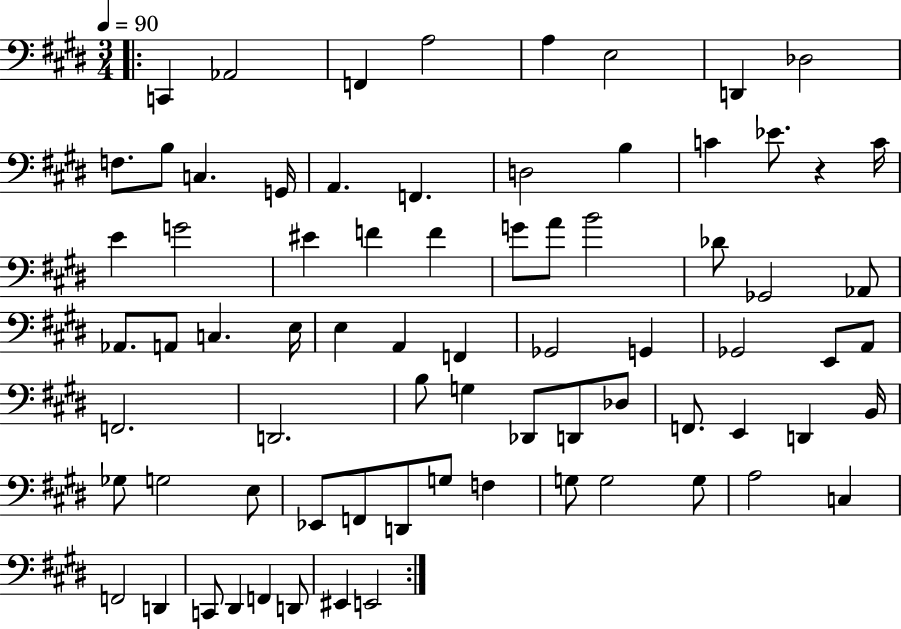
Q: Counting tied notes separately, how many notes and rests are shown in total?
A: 75